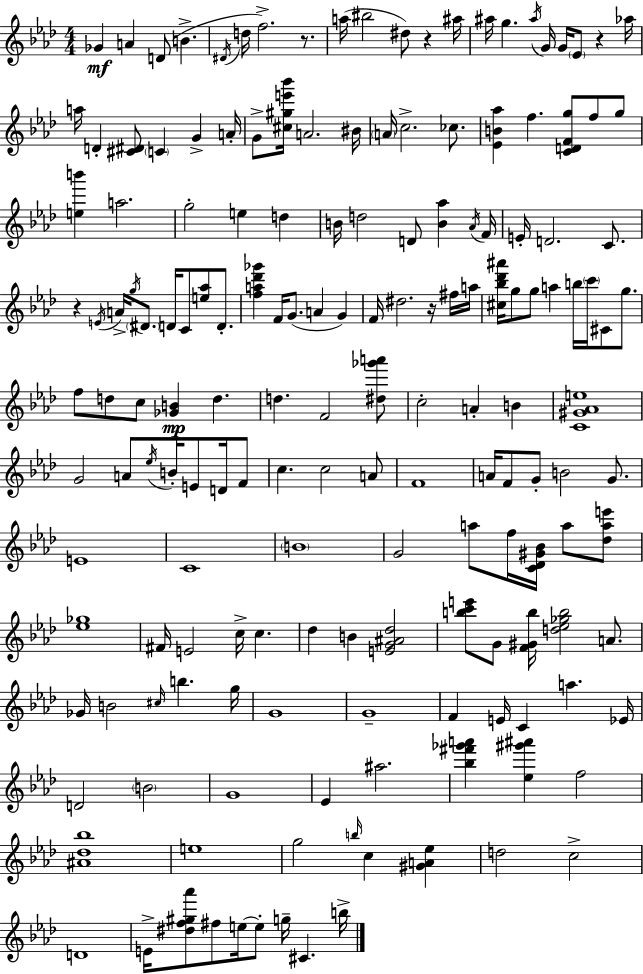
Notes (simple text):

Gb4/q A4/q D4/e B4/q. {D#4/s} D5/s F5/h. R/e. A5/s B#5/h D#5/e R/q A#5/s A#5/s G5/q. {A#5/s} G4/s G4/s Eb4/e R/q Ab5/s A5/s D4/q [C#4,D#4]/e C4/q G4/q A4/s G4/e [C#5,G#5,E6,Bb6]/s A4/h. B#4/s A4/s C5/h. Cb5/e. [Eb4,B4,Ab5]/q F5/q. [C4,D4,F4,G5]/e F5/e G5/e [E5,B6]/q A5/h. G5/h E5/q D5/q B4/s D5/h D4/e [B4,Ab5]/q {Ab4/s} F4/s E4/s D4/h. C4/e. R/q {E4/s} A4/s {G5/s} D#4/e. D4/s C4/e [E5,Ab5]/e D4/e. [F5,A5,Db6,Gb6]/q F4/s G4/e. A4/q G4/q F4/s D#5/h. R/s F#5/s A5/s [C#5,Bb5,Db6,A#6]/s G5/e G5/e A5/q B5/s C6/s C#4/e G5/e. F5/e D5/e C5/e [Gb4,B4]/q D5/q. D5/q. F4/h [D#5,Gb6,A6]/e C5/h A4/q B4/q [C4,G#4,Ab4,E5]/w G4/h A4/e {Eb5/s} B4/s E4/e D4/s F4/e C5/q. C5/h A4/e F4/w A4/s F4/e G4/e B4/h G4/e. E4/w C4/w B4/w G4/h A5/e F5/s [C4,Db4,G#4,Bb4]/s A5/e [Db5,A5,E6]/e [Eb5,Gb5]/w F#4/s E4/h C5/s C5/q. Db5/q B4/q [E4,G4,A#4,Db5]/h [B5,C6,E6]/e G4/e [F4,G#4,B5]/s [D5,Eb5,Gb5,B5]/h A4/e. Gb4/s B4/h {C#5/s} B5/q. G5/s G4/w G4/w F4/q E4/s C4/q A5/q. Eb4/s D4/h B4/h G4/w Eb4/q A#5/h. [Bb5,F#6,Gb6,A6]/q [Eb5,G#6,A#6]/q F5/h [A#4,Db5,Bb5]/w E5/w G5/h {B5/s} C5/q [G#4,A4,Eb5]/q D5/h C5/h D4/w E4/s [D#5,F5,G#5,Ab6]/e F#5/e E5/s E5/e G5/s C#4/q. B5/s